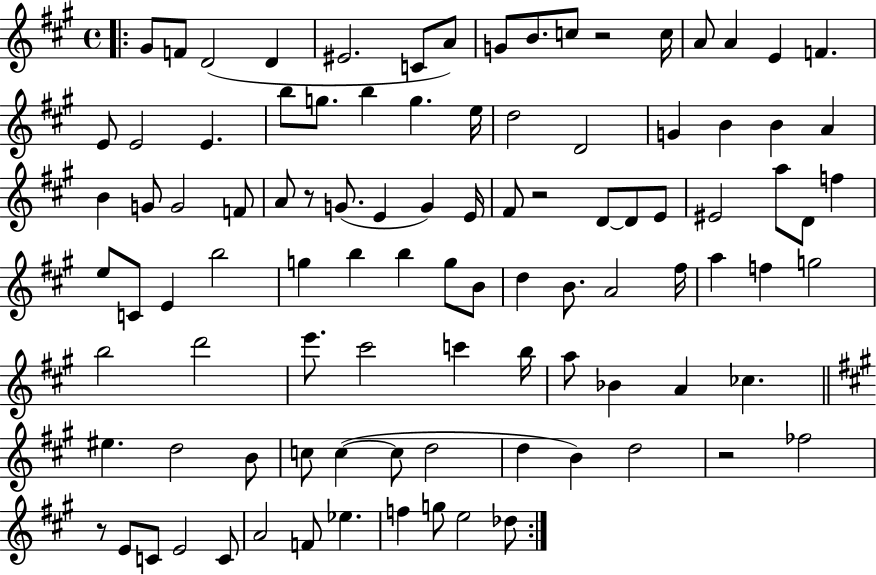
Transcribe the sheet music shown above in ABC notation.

X:1
T:
M:C
L:1/8
K:A
|: G =F (D4 D2 | ^E6 =C A) | =G B3/2 =c z4 =c/2 | A A2 E2 =F3 |
E E4 E3 | b =g3/2 b2 =g3 e/2 | d4 D4 | =G2 B2 B2 A2 |
B2 =G =G4 =F | A z (=G3/2 E2 =G2) E/2 | F z4 D- D E | ^E4 a D =f2 |
e =C E2 b4 | =g2 b2 b2 =g B | d2 B3/2 A4 f/2 | a2 =f2 =g4 |
b4 d'4 | e'3/2 c'4 =c'2 b/2 | a _B2 A2 _c3 ||
K:A
^e3 d4 B | =c (=c2- =c d4 | d2 B2) d4 | z4 _f4 |
z E =C E4 =C | A4 =F _e3 | =f2 =g e4 _d :|